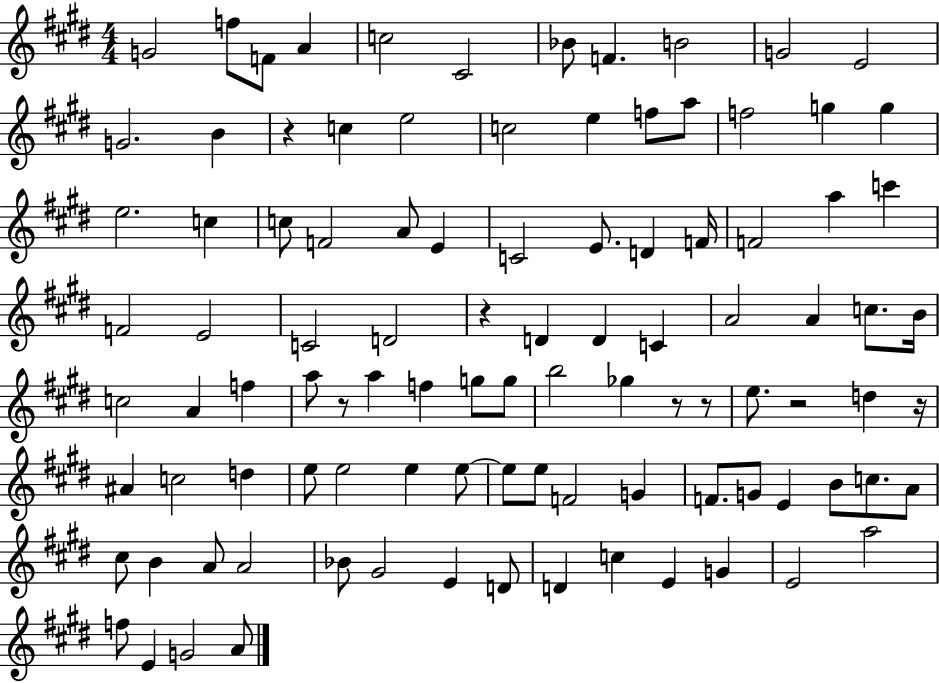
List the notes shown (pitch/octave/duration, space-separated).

G4/h F5/e F4/e A4/q C5/h C#4/h Bb4/e F4/q. B4/h G4/h E4/h G4/h. B4/q R/q C5/q E5/h C5/h E5/q F5/e A5/e F5/h G5/q G5/q E5/h. C5/q C5/e F4/h A4/e E4/q C4/h E4/e. D4/q F4/s F4/h A5/q C6/q F4/h E4/h C4/h D4/h R/q D4/q D4/q C4/q A4/h A4/q C5/e. B4/s C5/h A4/q F5/q A5/e R/e A5/q F5/q G5/e G5/e B5/h Gb5/q R/e R/e E5/e. R/h D5/q R/s A#4/q C5/h D5/q E5/e E5/h E5/q E5/e E5/e E5/e F4/h G4/q F4/e. G4/e E4/q B4/e C5/e. A4/e C#5/e B4/q A4/e A4/h Bb4/e G#4/h E4/q D4/e D4/q C5/q E4/q G4/q E4/h A5/h F5/e E4/q G4/h A4/e